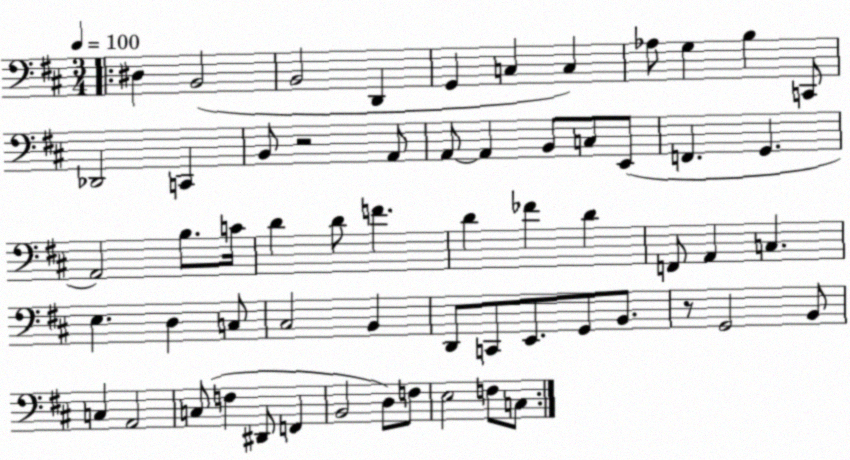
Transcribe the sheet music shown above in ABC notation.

X:1
T:
M:3/4
L:1/8
Q:1/4=100
K:D clef=bass
|: ^D,2 (B,,4 | B,,4 D,,2 | G,,2 =C,2 =C,2) | _A, G,2 B,2 =C,, |
_D,,4 =C,,2 | B,, z4 A,, | A,,- A,,2 B,, =C, (E,, | =F,,3 G,,3 |
A,,4) B,3/2 =C/2 | D2 D =F3 | D2 _F2 D2 | =F,, A,,2 =C,3 |
E,3 D,2 =C, | C,4 B,,2 | D,, =C,, E,,3/2 G,, B,,3/2 | z G,,4 B,, |
=C,2 A,,4 | (=C, =F,2 ^D,, =F,,2 | B,,4 D,) =F, | E,4 =F, =C, :|